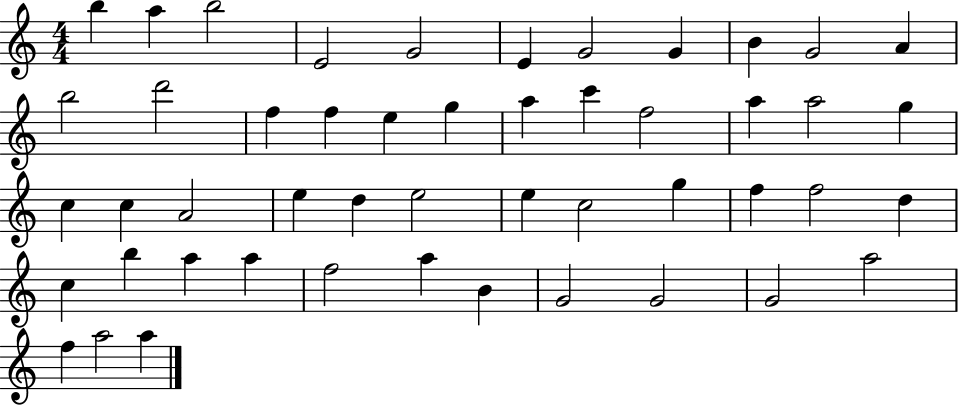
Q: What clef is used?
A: treble